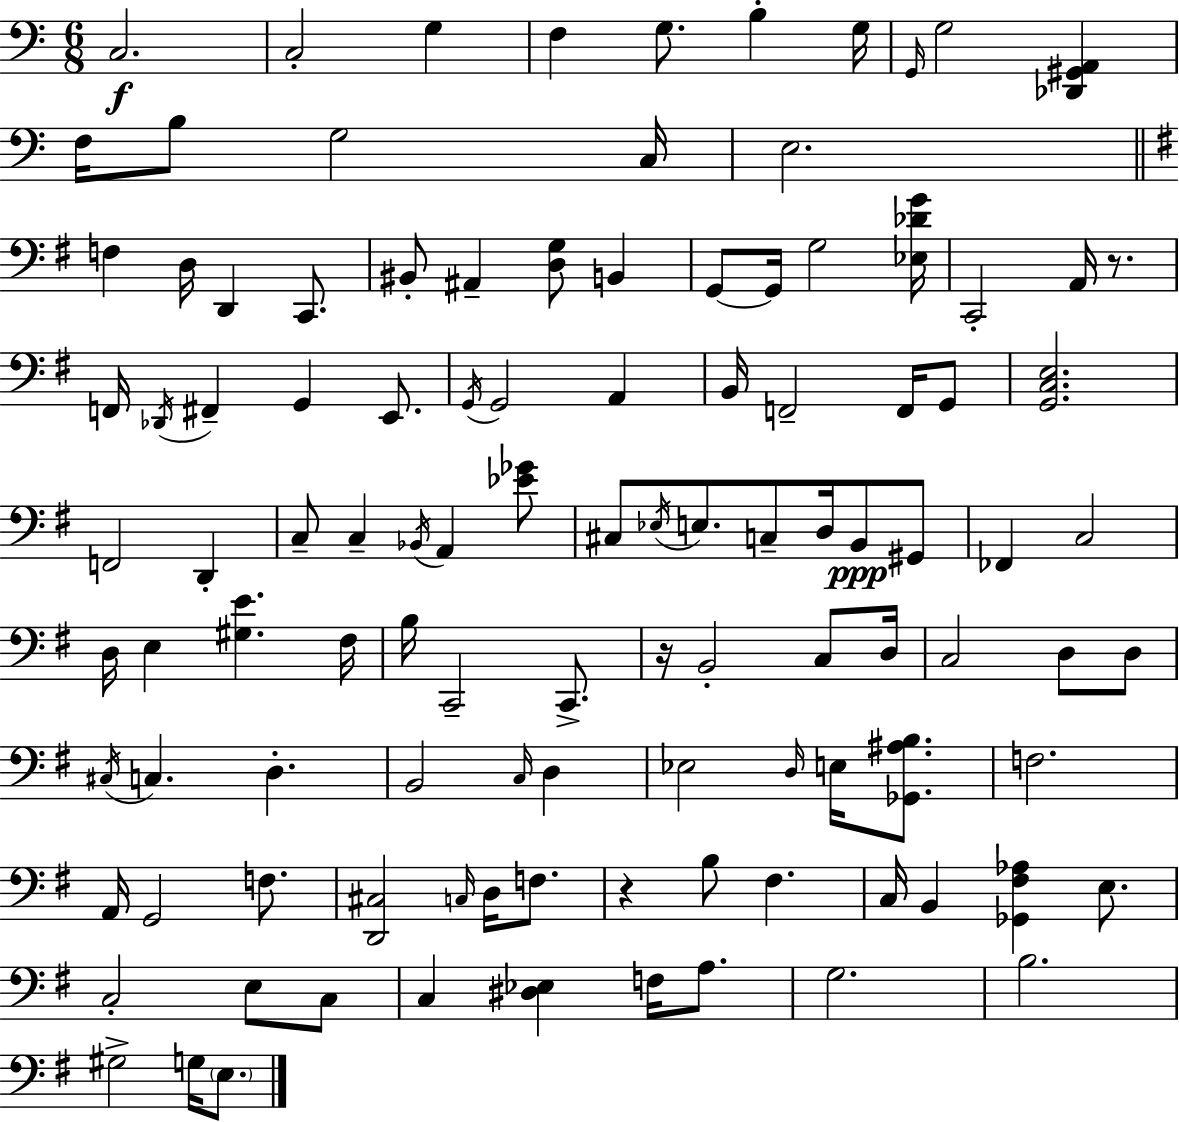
{
  \clef bass
  \numericTimeSignature
  \time 6/8
  \key a \minor
  c2.\f | c2-. g4 | f4 g8. b4-. g16 | \grace { g,16 } g2 <des, gis, a,>4 | \break f16 b8 g2 c16 | e2. | \bar "||" \break \key g \major f4 d16 d,4 c,8. | bis,8-. ais,4-- <d g>8 b,4 | g,8~ g,16 g2 <ees des' g'>16 | c,2-. a,16 r8. | \break f,16 \acciaccatura { des,16 } fis,4-- g,4 e,8. | \acciaccatura { g,16 } g,2 a,4 | b,16 f,2-- f,16 g,8 | <g, c e>2. | \break f,2 d,4-. | c8-- c4-- \acciaccatura { bes,16 } a,4 <ees' ges'>8 | cis8 \acciaccatura { ees16 } e8. c8-- d16 b,8\ppp gis,8 | fes,4 c2 | \break d16 e4 <gis e'>4. fis16 | b16 c,2-- c,8.-> | r16 b,2-. c8 d16 | c2 d8 d8 | \break \acciaccatura { cis16 } c4. d4.-. | b,2 \grace { c16 } d4 | ees2 \grace { d16 } e16 <ges, ais b>8. | f2. | \break a,16 g,2 f8. | <d, cis>2 \grace { c16 } d16 f8. | r4 b8 fis4. | c16 b,4 <ges, fis aes>4 e8. | \break c2-. e8 c8 | c4 <dis ees>4 f16 a8. | g2. | b2. | \break gis2-> g16 \parenthesize e8. | \bar "|."
}